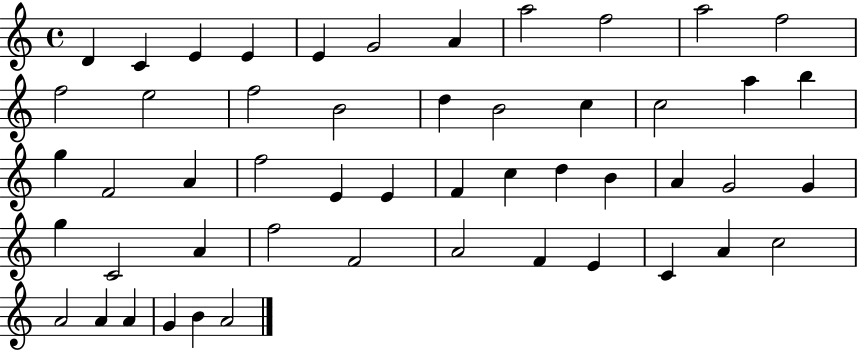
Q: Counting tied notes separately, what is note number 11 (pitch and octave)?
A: F5